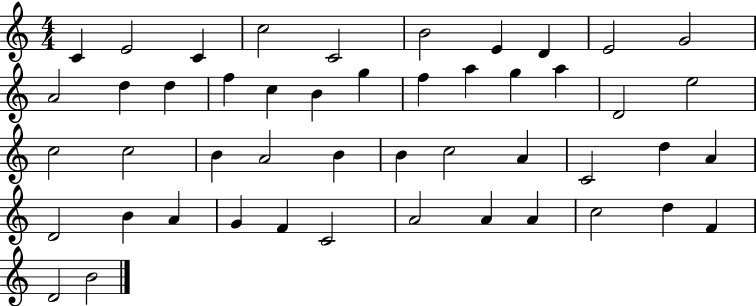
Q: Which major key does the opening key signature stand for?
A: C major